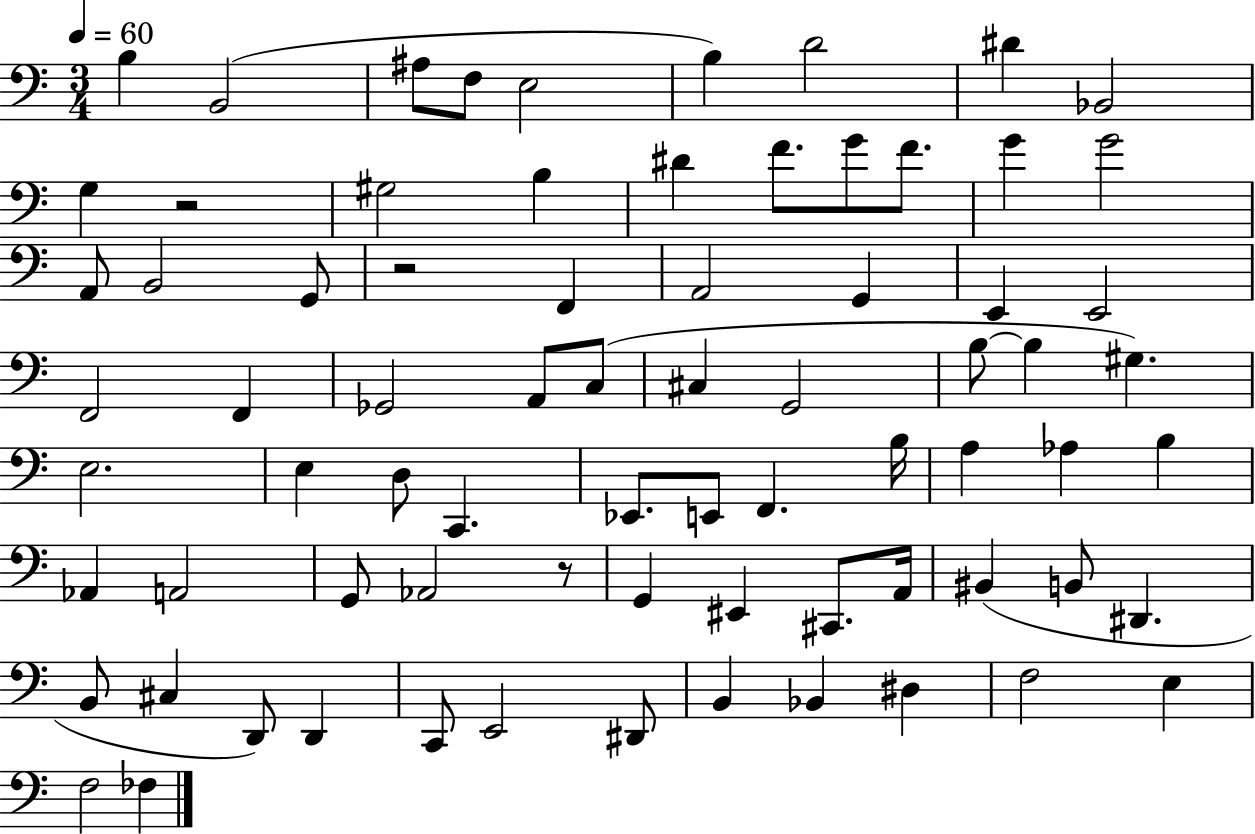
{
  \clef bass
  \numericTimeSignature
  \time 3/4
  \key c \major
  \tempo 4 = 60
  b4 b,2( | ais8 f8 e2 | b4) d'2 | dis'4 bes,2 | \break g4 r2 | gis2 b4 | dis'4 f'8. g'8 f'8. | g'4 g'2 | \break a,8 b,2 g,8 | r2 f,4 | a,2 g,4 | e,4 e,2 | \break f,2 f,4 | ges,2 a,8 c8( | cis4 g,2 | b8~ b4 gis4.) | \break e2. | e4 d8 c,4. | ees,8. e,8 f,4. b16 | a4 aes4 b4 | \break aes,4 a,2 | g,8 aes,2 r8 | g,4 eis,4 cis,8. a,16 | bis,4( b,8 dis,4. | \break b,8 cis4 d,8) d,4 | c,8 e,2 dis,8 | b,4 bes,4 dis4 | f2 e4 | \break f2 fes4 | \bar "|."
}